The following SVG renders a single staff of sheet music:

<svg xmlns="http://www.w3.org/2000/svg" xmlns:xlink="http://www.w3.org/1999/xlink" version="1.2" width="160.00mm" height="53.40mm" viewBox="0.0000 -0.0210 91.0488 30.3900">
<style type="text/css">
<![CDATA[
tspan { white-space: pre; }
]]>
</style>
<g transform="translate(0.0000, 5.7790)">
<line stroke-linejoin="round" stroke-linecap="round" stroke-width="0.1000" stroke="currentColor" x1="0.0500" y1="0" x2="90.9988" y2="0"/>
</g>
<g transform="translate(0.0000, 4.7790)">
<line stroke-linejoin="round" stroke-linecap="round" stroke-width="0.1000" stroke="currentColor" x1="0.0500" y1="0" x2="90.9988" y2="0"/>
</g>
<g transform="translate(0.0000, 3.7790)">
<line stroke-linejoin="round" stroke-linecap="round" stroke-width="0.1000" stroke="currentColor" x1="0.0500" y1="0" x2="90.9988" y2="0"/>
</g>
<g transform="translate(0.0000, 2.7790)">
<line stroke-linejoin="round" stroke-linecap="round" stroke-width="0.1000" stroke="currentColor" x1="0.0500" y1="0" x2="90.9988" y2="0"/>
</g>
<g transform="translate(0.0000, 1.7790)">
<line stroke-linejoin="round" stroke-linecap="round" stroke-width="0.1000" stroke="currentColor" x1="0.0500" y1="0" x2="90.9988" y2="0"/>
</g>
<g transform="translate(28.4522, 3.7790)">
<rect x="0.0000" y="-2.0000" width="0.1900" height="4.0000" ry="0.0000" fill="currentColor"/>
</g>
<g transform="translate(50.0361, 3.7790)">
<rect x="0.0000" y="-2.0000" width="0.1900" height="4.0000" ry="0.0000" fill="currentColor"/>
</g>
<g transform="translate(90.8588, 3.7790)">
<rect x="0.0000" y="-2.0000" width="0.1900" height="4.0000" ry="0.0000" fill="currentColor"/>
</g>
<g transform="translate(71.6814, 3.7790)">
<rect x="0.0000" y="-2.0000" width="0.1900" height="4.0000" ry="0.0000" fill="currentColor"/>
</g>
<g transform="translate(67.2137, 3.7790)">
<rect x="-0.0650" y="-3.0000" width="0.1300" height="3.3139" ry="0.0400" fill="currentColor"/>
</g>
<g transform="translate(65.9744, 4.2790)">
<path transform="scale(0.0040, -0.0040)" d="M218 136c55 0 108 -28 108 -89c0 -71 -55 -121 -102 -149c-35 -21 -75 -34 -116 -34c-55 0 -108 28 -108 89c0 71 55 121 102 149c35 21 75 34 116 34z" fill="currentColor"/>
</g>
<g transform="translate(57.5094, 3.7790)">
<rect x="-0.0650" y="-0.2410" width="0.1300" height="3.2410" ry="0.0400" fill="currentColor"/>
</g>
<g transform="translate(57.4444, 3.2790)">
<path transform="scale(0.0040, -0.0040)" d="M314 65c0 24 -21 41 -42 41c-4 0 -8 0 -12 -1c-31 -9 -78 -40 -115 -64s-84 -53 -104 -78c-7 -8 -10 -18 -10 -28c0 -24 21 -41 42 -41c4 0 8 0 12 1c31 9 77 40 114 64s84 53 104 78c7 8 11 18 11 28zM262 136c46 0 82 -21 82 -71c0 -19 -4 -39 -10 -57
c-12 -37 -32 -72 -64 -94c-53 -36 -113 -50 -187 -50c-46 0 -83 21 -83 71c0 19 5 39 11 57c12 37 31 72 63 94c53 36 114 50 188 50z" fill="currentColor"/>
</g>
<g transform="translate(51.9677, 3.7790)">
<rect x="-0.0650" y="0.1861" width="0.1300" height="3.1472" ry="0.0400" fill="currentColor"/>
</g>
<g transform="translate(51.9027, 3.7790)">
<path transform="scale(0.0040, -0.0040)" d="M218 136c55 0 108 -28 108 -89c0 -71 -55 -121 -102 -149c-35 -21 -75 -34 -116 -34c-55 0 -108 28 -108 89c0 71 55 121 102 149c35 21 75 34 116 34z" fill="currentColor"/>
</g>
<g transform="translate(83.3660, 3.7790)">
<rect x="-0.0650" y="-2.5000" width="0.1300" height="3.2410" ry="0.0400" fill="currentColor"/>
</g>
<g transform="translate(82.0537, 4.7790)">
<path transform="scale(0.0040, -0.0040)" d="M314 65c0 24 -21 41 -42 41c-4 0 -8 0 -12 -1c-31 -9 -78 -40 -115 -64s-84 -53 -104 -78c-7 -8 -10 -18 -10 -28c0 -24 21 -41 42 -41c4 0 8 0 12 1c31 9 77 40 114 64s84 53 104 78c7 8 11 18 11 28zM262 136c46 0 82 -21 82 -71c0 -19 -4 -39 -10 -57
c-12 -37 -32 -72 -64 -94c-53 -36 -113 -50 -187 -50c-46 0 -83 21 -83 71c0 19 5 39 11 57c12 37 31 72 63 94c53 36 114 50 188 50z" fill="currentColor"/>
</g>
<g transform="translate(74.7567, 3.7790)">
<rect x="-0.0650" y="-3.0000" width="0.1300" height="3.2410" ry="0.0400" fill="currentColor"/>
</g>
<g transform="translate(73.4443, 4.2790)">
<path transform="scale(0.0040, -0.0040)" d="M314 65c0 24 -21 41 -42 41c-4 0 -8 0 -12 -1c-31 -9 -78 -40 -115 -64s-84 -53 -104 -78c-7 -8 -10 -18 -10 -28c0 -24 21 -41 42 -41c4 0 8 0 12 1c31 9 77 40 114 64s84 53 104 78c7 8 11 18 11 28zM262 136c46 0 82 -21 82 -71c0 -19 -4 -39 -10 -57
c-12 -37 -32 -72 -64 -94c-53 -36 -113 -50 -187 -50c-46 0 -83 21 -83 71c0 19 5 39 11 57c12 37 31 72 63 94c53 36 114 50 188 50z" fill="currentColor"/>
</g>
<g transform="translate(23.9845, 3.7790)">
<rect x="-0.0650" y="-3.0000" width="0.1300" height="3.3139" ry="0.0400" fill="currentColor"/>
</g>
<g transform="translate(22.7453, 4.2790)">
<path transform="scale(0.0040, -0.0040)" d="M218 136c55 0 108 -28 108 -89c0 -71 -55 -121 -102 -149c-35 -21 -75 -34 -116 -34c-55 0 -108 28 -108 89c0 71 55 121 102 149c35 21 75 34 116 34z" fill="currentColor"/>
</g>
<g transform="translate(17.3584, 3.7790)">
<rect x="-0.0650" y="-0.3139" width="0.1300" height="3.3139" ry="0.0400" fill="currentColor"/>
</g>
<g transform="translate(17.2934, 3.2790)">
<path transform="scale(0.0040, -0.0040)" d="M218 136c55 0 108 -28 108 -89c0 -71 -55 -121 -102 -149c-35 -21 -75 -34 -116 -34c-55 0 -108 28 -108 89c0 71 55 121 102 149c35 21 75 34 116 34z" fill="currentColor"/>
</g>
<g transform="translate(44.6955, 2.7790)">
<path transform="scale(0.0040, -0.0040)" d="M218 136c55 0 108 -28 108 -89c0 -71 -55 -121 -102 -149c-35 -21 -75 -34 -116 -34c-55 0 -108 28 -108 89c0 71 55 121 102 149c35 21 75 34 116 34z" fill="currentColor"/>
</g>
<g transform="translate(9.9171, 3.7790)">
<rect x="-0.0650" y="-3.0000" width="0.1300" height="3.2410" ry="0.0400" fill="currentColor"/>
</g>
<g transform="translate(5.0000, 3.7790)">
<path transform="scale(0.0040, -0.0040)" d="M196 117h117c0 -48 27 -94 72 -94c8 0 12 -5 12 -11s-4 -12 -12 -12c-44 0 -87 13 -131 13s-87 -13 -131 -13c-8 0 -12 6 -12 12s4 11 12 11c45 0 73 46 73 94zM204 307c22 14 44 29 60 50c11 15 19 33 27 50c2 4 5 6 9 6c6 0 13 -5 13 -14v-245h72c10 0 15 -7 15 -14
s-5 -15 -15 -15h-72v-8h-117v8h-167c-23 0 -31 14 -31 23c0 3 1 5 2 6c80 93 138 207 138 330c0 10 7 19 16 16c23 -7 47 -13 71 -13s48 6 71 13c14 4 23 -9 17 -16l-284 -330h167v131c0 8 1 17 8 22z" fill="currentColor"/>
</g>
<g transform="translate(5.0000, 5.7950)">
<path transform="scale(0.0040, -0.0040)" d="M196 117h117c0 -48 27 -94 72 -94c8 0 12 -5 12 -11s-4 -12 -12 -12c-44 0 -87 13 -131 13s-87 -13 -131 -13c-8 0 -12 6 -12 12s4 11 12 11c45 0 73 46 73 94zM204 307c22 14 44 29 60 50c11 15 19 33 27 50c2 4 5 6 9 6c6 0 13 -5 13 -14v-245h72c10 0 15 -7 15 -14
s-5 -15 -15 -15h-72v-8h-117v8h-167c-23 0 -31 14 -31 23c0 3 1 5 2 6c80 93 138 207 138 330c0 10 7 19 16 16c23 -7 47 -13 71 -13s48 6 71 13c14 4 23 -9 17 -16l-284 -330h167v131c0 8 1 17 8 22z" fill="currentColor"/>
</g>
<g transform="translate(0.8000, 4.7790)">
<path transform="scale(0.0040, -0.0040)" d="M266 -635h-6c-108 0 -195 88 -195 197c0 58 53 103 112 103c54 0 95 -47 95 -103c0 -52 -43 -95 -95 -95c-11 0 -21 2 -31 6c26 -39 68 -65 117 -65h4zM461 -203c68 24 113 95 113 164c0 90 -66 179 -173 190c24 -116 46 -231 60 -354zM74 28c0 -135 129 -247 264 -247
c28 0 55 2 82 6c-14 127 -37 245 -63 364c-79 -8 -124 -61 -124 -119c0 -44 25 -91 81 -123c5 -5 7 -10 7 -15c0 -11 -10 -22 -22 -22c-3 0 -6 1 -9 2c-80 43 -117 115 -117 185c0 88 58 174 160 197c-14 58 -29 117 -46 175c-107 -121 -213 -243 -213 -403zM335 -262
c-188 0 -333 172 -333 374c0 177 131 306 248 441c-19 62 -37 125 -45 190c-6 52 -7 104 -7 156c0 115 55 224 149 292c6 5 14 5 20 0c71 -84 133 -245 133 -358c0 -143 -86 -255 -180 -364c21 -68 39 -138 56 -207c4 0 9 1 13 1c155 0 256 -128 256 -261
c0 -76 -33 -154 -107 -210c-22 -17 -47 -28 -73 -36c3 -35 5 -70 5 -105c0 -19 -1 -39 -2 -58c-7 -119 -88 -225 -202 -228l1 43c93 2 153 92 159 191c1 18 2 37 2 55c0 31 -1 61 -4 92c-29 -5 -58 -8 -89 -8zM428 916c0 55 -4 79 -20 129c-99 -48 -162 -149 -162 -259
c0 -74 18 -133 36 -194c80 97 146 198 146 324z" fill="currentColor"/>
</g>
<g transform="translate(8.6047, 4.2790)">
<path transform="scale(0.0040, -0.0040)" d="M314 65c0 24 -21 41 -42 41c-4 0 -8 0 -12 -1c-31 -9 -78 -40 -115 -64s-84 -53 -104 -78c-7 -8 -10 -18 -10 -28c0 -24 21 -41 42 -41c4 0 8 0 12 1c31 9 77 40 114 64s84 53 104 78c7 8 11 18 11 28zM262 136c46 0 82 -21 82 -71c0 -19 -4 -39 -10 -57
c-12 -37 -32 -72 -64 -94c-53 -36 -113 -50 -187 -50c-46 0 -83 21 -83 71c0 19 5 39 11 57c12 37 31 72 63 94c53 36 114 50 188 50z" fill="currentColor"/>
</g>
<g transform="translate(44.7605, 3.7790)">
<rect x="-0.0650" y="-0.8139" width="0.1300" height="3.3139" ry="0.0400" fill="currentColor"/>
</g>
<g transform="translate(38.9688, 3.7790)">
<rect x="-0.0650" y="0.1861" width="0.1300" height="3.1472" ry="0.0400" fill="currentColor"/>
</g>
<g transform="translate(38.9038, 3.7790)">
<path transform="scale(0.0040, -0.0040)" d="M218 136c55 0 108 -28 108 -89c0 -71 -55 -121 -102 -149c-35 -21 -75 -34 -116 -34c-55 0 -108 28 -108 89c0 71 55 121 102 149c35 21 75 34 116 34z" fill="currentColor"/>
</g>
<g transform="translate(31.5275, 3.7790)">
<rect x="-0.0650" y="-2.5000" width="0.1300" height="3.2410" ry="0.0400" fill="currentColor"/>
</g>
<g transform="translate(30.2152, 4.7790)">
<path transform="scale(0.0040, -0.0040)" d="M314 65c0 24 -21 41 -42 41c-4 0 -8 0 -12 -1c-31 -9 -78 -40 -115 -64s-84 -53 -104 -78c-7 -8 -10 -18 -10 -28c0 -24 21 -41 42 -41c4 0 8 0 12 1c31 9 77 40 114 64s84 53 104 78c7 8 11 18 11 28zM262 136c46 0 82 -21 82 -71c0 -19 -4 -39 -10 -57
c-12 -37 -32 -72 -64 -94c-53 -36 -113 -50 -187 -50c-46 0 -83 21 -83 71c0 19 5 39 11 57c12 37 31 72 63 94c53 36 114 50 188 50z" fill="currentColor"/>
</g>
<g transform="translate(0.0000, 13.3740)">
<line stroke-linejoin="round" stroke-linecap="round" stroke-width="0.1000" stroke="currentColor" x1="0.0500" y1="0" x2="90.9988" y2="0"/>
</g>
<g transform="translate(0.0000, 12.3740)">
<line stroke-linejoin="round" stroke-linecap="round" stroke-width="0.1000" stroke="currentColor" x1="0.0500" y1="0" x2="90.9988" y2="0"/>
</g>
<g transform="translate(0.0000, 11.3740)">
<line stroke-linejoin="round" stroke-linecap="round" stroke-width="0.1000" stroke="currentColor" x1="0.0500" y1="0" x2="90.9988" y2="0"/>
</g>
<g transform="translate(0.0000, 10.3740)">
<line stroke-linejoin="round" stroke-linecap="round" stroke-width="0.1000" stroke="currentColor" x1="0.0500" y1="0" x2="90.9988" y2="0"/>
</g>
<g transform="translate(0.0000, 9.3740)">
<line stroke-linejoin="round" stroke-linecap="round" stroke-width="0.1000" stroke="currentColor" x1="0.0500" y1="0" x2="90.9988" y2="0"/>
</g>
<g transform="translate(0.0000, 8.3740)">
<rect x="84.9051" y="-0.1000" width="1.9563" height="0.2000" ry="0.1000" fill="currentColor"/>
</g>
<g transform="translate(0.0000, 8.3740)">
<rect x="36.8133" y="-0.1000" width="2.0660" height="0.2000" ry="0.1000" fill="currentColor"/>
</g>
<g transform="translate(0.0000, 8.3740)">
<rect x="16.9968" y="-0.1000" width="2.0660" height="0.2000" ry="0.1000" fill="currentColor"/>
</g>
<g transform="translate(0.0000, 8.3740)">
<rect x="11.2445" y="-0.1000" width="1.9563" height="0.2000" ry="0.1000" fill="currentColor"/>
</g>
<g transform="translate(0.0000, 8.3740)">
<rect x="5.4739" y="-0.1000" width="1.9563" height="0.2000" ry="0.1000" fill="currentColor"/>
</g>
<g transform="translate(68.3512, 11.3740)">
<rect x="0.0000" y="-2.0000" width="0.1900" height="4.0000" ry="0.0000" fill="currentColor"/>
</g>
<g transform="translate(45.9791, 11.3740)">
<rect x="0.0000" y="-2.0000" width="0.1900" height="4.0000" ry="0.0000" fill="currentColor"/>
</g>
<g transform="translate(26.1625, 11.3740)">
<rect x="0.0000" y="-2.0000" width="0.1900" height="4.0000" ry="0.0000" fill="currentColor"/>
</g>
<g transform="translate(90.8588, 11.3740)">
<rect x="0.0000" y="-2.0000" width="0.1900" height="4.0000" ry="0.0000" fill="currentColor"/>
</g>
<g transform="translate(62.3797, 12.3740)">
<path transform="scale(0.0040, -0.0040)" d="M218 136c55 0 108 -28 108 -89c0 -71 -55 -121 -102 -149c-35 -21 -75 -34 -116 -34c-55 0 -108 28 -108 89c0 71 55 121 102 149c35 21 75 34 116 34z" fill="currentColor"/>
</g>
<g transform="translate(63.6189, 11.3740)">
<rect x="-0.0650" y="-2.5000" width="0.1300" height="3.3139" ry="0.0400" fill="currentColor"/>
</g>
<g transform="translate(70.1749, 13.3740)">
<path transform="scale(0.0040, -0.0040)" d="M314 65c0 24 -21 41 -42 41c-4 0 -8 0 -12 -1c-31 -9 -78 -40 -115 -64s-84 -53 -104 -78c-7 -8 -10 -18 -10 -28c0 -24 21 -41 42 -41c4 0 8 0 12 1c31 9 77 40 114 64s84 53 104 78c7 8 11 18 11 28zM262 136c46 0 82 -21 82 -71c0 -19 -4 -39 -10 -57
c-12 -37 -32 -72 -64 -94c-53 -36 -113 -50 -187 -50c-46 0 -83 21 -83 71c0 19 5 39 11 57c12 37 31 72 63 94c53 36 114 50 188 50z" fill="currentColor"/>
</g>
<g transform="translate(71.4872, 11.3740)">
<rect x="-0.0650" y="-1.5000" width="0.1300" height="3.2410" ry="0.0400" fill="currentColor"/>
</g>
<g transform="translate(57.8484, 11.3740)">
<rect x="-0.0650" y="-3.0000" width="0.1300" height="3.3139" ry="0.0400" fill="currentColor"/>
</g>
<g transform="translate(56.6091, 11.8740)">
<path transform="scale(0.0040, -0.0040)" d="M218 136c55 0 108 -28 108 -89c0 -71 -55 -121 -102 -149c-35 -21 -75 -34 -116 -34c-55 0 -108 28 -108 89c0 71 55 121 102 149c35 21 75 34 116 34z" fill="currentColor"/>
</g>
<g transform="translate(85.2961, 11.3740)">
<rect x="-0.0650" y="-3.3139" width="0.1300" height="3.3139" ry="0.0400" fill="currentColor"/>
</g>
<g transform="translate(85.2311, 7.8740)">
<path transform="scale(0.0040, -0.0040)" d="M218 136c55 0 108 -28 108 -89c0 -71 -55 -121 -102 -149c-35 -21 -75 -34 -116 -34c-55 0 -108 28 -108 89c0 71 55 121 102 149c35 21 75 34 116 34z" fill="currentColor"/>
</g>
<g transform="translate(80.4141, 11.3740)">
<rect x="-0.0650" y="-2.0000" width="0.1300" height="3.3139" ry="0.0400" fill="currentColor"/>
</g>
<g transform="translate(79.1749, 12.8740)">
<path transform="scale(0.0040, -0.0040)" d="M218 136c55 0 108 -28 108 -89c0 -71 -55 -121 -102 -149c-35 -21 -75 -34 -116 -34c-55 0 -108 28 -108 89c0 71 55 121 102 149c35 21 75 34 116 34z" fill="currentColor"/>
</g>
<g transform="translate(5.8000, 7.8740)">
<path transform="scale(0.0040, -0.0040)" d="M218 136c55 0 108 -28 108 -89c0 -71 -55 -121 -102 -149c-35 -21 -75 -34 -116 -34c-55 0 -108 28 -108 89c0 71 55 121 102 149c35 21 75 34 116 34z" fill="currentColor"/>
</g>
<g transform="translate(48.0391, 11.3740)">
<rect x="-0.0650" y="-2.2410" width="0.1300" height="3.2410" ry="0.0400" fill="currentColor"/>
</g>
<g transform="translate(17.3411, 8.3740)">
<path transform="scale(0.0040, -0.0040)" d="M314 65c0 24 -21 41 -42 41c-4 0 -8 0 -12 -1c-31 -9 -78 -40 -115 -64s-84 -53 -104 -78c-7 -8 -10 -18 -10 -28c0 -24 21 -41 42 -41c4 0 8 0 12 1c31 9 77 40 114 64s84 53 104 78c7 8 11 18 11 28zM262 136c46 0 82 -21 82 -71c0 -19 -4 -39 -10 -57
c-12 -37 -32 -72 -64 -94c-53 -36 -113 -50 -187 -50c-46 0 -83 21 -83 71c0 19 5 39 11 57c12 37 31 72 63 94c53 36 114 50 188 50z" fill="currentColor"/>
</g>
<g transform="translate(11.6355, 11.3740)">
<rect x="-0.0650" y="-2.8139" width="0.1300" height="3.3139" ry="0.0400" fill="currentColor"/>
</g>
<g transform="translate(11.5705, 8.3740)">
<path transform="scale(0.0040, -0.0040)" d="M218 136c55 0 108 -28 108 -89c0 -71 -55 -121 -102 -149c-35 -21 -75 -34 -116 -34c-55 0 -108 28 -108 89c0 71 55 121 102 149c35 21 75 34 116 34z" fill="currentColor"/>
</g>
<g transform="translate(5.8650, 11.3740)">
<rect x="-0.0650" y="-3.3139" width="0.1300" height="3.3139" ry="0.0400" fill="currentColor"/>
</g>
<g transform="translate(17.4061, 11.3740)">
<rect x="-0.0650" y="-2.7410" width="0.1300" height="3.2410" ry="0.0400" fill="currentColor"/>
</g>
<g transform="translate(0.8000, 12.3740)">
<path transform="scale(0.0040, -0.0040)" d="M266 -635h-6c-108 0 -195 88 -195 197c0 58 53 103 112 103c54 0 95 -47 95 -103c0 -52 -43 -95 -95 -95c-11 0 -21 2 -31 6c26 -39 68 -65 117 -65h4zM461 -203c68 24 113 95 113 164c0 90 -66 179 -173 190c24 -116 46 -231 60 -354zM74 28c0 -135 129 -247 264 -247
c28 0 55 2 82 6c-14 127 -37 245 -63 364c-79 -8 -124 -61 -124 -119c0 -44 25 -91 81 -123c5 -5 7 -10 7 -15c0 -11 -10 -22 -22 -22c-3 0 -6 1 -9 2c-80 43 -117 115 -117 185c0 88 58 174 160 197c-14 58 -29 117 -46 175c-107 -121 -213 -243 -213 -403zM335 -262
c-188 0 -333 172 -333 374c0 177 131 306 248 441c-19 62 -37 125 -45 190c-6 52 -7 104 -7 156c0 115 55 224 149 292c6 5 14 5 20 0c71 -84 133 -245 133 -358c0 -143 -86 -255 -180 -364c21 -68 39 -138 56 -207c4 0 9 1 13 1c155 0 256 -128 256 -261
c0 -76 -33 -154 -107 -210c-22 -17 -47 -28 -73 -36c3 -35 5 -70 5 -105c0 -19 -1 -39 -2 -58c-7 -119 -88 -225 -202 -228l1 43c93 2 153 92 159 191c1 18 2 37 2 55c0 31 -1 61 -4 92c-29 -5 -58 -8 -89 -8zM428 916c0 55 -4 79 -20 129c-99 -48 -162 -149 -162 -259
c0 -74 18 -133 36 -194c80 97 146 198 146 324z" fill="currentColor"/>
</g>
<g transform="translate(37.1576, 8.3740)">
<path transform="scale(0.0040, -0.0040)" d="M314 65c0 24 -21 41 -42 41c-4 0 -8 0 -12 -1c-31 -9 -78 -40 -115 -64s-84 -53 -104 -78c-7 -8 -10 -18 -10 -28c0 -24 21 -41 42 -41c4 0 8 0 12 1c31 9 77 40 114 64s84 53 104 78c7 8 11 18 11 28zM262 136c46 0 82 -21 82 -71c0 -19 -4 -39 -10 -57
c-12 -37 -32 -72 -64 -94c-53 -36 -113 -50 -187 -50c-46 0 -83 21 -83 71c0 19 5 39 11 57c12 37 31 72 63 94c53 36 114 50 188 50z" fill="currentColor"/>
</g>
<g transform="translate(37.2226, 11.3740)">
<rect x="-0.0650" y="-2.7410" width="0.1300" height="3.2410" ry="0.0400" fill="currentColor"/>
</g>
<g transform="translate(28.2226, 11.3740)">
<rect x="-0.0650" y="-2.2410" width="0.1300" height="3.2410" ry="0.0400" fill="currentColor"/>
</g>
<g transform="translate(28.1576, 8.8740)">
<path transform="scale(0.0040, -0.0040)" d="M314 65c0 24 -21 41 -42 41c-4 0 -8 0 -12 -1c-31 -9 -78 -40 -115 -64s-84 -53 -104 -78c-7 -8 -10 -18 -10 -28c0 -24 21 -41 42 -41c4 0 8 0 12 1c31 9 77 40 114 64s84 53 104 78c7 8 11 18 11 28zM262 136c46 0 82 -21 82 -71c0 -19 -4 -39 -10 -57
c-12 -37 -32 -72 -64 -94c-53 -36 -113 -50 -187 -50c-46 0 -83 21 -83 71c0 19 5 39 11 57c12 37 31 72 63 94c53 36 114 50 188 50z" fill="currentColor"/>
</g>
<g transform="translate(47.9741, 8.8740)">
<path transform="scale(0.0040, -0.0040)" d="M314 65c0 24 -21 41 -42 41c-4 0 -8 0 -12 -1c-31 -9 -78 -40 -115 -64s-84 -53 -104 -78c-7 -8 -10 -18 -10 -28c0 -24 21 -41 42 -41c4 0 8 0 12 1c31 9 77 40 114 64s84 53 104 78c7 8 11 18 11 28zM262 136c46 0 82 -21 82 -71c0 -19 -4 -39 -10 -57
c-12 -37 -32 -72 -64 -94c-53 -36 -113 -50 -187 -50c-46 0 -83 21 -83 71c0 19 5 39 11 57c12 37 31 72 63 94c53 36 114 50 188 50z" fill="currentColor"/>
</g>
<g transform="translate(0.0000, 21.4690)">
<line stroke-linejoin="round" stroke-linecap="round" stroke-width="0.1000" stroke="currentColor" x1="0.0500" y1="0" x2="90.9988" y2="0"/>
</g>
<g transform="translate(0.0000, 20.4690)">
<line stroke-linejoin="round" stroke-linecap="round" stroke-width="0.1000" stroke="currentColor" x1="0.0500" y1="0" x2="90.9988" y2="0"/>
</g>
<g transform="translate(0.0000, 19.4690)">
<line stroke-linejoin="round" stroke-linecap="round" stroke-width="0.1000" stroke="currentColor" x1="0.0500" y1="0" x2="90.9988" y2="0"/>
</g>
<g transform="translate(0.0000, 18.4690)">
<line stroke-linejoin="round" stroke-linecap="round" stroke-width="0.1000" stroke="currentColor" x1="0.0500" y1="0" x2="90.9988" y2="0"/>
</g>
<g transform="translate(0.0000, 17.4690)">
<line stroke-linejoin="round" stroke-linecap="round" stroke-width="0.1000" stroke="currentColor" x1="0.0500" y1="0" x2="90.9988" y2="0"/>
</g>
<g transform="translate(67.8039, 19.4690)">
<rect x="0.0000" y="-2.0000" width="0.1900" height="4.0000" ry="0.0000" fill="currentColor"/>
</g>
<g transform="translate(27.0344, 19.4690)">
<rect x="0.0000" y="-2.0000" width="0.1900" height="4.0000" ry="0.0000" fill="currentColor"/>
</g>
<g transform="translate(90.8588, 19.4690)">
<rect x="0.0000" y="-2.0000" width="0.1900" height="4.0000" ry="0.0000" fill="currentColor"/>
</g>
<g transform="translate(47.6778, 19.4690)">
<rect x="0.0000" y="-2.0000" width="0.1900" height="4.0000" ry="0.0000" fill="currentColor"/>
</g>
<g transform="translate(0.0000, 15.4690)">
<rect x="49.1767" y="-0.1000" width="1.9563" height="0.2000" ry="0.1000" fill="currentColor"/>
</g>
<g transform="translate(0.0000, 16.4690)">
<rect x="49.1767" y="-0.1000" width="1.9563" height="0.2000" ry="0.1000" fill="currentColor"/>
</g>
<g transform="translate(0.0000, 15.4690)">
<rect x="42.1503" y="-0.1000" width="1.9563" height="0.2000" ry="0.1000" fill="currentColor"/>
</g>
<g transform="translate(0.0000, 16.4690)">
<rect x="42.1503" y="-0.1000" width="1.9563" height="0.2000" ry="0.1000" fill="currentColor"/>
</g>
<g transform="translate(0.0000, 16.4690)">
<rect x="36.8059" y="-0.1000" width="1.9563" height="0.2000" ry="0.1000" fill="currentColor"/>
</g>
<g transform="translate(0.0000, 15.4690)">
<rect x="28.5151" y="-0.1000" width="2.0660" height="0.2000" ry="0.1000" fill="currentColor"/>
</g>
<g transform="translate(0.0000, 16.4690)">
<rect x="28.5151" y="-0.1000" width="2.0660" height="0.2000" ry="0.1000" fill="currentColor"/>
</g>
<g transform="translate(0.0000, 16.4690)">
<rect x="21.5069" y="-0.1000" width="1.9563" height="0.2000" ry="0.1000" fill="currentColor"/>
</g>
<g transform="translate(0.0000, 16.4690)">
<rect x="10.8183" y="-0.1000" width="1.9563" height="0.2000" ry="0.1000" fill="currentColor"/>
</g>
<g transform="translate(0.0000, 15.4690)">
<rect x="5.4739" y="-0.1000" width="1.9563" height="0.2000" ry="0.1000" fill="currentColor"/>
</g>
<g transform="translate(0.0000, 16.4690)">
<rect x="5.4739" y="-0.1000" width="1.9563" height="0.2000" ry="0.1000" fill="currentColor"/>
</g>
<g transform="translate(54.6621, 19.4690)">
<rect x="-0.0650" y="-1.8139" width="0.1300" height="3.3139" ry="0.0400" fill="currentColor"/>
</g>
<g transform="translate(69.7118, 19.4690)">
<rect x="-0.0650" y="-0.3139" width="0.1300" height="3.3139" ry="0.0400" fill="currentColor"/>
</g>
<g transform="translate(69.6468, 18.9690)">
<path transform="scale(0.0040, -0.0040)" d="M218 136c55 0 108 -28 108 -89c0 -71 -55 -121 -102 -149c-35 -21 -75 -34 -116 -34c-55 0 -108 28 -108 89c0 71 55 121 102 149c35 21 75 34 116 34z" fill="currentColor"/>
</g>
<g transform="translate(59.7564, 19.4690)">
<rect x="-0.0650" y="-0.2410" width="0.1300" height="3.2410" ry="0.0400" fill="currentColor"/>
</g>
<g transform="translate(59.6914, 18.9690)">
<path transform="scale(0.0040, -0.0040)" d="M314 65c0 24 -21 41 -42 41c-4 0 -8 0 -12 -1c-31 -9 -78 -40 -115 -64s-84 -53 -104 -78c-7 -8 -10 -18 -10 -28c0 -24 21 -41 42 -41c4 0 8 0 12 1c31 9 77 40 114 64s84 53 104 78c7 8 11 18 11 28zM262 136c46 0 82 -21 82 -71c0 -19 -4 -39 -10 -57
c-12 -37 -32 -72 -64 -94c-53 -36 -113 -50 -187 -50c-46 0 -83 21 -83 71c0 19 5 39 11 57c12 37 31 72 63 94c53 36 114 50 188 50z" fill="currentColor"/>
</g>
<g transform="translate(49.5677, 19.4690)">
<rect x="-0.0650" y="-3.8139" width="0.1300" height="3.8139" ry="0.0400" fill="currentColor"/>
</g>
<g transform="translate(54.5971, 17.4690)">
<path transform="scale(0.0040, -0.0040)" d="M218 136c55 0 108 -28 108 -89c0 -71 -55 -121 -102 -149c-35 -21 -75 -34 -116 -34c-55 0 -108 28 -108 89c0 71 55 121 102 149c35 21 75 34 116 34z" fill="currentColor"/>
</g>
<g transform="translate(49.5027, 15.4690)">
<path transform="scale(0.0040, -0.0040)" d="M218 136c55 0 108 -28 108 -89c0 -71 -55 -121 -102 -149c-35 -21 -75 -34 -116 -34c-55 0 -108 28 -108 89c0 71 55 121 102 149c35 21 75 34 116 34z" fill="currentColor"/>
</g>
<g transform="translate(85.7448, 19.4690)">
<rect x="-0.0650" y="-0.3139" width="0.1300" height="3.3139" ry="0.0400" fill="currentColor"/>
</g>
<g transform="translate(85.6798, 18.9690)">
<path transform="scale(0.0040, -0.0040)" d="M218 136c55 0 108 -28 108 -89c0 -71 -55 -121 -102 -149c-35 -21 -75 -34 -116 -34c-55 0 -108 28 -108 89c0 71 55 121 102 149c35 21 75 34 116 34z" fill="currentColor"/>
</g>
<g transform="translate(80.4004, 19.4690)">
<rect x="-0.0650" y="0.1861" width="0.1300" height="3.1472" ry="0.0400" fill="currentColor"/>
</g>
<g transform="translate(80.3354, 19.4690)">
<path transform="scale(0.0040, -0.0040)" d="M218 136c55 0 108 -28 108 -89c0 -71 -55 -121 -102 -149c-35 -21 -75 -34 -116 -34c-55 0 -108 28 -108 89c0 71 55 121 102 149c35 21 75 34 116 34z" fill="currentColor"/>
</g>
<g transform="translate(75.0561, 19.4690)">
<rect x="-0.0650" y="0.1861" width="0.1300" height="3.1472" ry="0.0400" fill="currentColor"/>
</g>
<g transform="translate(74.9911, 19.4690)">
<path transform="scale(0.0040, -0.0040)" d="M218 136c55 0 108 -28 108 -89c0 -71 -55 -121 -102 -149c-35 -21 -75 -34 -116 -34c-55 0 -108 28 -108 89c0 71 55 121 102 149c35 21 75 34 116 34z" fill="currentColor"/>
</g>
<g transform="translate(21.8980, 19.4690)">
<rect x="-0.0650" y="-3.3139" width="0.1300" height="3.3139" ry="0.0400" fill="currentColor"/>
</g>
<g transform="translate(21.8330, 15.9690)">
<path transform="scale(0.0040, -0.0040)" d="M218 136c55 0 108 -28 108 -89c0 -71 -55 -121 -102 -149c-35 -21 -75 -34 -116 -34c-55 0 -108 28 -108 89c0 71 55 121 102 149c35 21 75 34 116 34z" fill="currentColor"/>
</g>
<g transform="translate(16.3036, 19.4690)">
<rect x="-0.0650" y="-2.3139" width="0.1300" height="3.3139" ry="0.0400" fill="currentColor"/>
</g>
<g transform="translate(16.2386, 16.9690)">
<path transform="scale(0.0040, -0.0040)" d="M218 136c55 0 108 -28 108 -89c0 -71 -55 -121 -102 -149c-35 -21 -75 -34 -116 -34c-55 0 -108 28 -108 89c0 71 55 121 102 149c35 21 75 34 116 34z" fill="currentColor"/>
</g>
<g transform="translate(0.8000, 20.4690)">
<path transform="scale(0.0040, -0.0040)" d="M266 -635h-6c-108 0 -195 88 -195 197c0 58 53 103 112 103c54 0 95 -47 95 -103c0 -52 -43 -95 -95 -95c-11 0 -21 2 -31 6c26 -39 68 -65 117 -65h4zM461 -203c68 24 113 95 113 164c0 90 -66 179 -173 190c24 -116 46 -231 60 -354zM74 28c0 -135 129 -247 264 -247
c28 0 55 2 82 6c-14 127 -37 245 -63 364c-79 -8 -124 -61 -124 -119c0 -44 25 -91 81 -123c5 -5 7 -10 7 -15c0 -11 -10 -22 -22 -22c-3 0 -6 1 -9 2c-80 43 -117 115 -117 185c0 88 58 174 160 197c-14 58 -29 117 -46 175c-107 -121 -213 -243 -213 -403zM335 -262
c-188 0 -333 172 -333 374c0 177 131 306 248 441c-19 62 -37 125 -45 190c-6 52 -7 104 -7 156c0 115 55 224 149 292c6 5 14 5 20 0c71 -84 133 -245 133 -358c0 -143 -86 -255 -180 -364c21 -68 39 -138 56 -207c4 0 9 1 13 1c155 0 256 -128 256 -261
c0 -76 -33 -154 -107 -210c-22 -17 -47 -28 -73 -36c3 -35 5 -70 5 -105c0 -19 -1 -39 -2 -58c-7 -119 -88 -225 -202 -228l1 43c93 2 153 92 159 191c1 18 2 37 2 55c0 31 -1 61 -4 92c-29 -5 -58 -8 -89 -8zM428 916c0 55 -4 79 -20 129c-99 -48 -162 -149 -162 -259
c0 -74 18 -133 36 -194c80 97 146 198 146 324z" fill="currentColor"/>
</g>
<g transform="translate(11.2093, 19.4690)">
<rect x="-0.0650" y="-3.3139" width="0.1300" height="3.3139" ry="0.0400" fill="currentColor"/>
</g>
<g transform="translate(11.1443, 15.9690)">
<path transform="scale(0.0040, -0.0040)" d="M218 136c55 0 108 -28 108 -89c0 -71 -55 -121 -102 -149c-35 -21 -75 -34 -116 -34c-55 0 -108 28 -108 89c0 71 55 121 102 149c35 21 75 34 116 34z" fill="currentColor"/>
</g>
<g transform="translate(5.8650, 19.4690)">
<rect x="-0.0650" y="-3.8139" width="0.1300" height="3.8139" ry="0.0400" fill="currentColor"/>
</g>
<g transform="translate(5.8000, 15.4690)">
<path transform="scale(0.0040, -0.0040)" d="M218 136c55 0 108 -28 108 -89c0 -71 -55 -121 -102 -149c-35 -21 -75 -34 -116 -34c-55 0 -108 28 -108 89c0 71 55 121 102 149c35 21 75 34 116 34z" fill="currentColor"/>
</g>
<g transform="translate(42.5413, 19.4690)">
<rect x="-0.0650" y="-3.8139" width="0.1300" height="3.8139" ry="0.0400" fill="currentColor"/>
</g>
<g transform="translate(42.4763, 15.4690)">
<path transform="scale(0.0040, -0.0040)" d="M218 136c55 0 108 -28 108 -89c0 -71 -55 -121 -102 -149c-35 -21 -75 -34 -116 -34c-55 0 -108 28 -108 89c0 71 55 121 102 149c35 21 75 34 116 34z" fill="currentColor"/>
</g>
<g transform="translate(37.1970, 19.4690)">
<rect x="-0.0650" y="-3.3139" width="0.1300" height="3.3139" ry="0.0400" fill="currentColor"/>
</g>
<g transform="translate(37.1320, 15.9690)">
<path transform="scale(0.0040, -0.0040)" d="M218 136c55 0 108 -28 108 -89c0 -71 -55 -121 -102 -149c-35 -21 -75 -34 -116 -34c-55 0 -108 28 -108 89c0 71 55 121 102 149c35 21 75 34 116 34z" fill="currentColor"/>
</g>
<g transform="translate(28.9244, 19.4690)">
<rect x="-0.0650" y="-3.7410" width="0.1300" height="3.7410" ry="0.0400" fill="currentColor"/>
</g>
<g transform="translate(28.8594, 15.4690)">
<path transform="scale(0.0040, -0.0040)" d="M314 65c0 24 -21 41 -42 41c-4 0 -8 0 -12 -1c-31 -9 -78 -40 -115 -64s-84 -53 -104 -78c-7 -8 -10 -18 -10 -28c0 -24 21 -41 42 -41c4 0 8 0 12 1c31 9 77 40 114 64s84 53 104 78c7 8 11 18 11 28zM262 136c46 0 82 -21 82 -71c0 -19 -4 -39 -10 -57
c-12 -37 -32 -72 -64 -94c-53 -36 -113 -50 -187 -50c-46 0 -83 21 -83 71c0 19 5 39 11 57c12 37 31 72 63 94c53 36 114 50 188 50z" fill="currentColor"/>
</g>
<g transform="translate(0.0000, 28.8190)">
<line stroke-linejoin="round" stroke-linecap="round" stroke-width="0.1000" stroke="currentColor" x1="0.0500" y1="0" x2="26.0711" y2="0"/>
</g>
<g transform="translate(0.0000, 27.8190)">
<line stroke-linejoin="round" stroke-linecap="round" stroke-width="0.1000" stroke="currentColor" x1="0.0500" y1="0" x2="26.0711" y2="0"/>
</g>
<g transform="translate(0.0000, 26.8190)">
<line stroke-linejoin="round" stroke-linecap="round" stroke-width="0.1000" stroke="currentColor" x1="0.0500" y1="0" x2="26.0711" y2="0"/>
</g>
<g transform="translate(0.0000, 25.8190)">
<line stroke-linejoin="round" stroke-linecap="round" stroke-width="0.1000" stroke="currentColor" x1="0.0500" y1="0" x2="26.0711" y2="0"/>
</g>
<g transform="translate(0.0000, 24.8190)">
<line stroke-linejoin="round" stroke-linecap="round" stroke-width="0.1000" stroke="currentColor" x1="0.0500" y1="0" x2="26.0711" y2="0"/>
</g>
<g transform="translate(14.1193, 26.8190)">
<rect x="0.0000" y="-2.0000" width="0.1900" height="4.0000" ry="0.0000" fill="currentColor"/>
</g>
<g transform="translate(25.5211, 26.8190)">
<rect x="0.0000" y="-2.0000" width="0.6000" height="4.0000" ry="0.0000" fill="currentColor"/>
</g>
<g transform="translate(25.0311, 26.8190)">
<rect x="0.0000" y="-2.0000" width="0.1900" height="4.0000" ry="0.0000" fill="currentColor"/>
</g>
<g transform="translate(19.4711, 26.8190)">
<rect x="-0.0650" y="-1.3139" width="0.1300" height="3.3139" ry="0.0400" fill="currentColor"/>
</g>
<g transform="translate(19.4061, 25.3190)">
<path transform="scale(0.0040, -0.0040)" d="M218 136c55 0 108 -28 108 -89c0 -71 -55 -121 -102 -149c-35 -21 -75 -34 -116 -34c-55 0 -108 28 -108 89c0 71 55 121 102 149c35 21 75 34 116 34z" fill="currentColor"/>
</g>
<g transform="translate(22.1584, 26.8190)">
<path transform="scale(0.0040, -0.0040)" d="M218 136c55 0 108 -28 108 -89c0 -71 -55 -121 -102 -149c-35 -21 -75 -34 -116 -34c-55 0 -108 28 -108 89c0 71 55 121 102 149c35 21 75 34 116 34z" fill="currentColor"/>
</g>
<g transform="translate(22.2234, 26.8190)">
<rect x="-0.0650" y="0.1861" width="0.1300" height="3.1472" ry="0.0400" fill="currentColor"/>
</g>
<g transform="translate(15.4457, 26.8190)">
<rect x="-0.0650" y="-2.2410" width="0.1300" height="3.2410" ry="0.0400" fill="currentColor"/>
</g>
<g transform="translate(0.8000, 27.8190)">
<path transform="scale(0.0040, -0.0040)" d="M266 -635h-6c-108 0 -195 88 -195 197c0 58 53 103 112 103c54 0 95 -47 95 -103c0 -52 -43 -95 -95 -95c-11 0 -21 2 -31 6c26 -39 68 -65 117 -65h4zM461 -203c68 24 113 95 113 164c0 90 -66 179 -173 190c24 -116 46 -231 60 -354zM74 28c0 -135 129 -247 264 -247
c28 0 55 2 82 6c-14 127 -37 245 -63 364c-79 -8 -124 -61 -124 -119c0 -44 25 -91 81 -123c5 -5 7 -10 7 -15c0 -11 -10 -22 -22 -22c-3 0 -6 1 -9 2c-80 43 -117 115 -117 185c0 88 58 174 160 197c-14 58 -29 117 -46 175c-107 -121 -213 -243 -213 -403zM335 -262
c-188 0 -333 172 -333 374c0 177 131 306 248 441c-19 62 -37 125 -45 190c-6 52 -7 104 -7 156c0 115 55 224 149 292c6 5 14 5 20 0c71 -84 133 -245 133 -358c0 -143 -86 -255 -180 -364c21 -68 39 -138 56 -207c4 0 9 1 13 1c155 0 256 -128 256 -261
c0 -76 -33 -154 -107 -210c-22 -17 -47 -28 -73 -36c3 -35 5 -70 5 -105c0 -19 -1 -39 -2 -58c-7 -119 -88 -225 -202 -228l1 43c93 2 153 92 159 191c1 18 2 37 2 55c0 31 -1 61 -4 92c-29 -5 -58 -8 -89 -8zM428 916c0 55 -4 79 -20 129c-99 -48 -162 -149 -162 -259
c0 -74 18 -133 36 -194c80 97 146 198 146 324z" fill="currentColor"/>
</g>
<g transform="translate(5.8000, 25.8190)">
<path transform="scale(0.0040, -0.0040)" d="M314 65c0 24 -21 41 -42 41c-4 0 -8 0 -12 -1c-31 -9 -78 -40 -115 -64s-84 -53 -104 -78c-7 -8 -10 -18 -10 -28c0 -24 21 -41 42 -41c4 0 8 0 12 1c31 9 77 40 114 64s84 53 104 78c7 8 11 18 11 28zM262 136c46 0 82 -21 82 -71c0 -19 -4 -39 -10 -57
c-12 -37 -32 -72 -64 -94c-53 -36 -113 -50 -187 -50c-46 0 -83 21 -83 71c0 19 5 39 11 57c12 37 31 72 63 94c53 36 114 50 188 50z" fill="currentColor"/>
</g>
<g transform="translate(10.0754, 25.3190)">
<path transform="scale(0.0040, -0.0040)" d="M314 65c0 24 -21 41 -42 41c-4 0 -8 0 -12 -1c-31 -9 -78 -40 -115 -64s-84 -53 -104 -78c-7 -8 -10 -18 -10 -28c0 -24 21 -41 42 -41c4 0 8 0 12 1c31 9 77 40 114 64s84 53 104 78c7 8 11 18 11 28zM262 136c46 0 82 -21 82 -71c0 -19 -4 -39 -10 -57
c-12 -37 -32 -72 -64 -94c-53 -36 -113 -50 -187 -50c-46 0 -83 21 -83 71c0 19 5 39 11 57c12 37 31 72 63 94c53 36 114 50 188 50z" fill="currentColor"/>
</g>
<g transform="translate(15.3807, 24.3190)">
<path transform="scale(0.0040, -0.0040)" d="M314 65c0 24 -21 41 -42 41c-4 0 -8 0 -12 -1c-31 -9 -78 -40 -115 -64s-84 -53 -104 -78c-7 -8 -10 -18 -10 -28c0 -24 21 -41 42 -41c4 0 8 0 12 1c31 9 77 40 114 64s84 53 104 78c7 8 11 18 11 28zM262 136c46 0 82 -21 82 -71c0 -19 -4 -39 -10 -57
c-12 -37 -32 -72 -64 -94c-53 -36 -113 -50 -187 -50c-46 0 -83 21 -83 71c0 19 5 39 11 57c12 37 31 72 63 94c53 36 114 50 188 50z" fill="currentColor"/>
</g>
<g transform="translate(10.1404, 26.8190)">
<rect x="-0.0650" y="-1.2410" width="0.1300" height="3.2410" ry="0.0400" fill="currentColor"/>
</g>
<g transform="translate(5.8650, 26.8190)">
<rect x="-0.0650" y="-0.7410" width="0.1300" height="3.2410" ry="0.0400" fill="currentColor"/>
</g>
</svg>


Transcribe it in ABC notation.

X:1
T:
M:4/4
L:1/8
K:C
A4 c2 A2 | G4 B2 d2 | B2 c4 A2 | A4 G4 |
b2 a2 a4 | g4 a4 | g4 A2 G2 | E4 F2 b2 |
c'2 b2 g2 b2 | c'4 b2 c'2 | c'2 f2 c4 | c2 B2 B2 c2 |
d4 e4 | g4 e2 B2 |]